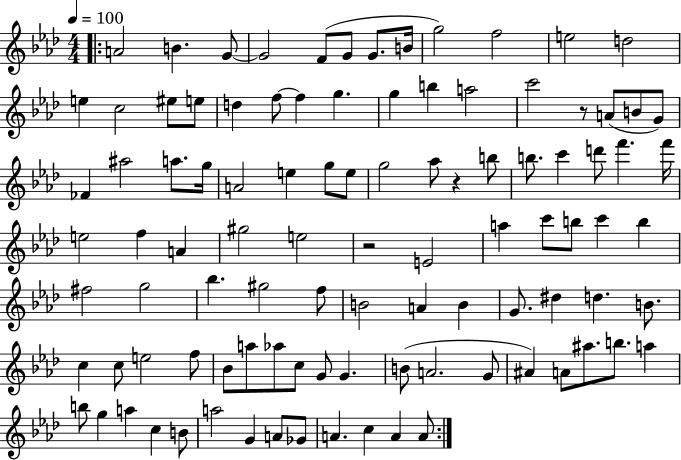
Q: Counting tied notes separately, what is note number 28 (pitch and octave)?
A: Fb4